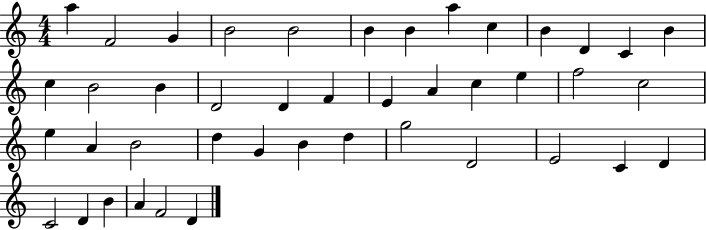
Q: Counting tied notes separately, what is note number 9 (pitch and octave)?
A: C5